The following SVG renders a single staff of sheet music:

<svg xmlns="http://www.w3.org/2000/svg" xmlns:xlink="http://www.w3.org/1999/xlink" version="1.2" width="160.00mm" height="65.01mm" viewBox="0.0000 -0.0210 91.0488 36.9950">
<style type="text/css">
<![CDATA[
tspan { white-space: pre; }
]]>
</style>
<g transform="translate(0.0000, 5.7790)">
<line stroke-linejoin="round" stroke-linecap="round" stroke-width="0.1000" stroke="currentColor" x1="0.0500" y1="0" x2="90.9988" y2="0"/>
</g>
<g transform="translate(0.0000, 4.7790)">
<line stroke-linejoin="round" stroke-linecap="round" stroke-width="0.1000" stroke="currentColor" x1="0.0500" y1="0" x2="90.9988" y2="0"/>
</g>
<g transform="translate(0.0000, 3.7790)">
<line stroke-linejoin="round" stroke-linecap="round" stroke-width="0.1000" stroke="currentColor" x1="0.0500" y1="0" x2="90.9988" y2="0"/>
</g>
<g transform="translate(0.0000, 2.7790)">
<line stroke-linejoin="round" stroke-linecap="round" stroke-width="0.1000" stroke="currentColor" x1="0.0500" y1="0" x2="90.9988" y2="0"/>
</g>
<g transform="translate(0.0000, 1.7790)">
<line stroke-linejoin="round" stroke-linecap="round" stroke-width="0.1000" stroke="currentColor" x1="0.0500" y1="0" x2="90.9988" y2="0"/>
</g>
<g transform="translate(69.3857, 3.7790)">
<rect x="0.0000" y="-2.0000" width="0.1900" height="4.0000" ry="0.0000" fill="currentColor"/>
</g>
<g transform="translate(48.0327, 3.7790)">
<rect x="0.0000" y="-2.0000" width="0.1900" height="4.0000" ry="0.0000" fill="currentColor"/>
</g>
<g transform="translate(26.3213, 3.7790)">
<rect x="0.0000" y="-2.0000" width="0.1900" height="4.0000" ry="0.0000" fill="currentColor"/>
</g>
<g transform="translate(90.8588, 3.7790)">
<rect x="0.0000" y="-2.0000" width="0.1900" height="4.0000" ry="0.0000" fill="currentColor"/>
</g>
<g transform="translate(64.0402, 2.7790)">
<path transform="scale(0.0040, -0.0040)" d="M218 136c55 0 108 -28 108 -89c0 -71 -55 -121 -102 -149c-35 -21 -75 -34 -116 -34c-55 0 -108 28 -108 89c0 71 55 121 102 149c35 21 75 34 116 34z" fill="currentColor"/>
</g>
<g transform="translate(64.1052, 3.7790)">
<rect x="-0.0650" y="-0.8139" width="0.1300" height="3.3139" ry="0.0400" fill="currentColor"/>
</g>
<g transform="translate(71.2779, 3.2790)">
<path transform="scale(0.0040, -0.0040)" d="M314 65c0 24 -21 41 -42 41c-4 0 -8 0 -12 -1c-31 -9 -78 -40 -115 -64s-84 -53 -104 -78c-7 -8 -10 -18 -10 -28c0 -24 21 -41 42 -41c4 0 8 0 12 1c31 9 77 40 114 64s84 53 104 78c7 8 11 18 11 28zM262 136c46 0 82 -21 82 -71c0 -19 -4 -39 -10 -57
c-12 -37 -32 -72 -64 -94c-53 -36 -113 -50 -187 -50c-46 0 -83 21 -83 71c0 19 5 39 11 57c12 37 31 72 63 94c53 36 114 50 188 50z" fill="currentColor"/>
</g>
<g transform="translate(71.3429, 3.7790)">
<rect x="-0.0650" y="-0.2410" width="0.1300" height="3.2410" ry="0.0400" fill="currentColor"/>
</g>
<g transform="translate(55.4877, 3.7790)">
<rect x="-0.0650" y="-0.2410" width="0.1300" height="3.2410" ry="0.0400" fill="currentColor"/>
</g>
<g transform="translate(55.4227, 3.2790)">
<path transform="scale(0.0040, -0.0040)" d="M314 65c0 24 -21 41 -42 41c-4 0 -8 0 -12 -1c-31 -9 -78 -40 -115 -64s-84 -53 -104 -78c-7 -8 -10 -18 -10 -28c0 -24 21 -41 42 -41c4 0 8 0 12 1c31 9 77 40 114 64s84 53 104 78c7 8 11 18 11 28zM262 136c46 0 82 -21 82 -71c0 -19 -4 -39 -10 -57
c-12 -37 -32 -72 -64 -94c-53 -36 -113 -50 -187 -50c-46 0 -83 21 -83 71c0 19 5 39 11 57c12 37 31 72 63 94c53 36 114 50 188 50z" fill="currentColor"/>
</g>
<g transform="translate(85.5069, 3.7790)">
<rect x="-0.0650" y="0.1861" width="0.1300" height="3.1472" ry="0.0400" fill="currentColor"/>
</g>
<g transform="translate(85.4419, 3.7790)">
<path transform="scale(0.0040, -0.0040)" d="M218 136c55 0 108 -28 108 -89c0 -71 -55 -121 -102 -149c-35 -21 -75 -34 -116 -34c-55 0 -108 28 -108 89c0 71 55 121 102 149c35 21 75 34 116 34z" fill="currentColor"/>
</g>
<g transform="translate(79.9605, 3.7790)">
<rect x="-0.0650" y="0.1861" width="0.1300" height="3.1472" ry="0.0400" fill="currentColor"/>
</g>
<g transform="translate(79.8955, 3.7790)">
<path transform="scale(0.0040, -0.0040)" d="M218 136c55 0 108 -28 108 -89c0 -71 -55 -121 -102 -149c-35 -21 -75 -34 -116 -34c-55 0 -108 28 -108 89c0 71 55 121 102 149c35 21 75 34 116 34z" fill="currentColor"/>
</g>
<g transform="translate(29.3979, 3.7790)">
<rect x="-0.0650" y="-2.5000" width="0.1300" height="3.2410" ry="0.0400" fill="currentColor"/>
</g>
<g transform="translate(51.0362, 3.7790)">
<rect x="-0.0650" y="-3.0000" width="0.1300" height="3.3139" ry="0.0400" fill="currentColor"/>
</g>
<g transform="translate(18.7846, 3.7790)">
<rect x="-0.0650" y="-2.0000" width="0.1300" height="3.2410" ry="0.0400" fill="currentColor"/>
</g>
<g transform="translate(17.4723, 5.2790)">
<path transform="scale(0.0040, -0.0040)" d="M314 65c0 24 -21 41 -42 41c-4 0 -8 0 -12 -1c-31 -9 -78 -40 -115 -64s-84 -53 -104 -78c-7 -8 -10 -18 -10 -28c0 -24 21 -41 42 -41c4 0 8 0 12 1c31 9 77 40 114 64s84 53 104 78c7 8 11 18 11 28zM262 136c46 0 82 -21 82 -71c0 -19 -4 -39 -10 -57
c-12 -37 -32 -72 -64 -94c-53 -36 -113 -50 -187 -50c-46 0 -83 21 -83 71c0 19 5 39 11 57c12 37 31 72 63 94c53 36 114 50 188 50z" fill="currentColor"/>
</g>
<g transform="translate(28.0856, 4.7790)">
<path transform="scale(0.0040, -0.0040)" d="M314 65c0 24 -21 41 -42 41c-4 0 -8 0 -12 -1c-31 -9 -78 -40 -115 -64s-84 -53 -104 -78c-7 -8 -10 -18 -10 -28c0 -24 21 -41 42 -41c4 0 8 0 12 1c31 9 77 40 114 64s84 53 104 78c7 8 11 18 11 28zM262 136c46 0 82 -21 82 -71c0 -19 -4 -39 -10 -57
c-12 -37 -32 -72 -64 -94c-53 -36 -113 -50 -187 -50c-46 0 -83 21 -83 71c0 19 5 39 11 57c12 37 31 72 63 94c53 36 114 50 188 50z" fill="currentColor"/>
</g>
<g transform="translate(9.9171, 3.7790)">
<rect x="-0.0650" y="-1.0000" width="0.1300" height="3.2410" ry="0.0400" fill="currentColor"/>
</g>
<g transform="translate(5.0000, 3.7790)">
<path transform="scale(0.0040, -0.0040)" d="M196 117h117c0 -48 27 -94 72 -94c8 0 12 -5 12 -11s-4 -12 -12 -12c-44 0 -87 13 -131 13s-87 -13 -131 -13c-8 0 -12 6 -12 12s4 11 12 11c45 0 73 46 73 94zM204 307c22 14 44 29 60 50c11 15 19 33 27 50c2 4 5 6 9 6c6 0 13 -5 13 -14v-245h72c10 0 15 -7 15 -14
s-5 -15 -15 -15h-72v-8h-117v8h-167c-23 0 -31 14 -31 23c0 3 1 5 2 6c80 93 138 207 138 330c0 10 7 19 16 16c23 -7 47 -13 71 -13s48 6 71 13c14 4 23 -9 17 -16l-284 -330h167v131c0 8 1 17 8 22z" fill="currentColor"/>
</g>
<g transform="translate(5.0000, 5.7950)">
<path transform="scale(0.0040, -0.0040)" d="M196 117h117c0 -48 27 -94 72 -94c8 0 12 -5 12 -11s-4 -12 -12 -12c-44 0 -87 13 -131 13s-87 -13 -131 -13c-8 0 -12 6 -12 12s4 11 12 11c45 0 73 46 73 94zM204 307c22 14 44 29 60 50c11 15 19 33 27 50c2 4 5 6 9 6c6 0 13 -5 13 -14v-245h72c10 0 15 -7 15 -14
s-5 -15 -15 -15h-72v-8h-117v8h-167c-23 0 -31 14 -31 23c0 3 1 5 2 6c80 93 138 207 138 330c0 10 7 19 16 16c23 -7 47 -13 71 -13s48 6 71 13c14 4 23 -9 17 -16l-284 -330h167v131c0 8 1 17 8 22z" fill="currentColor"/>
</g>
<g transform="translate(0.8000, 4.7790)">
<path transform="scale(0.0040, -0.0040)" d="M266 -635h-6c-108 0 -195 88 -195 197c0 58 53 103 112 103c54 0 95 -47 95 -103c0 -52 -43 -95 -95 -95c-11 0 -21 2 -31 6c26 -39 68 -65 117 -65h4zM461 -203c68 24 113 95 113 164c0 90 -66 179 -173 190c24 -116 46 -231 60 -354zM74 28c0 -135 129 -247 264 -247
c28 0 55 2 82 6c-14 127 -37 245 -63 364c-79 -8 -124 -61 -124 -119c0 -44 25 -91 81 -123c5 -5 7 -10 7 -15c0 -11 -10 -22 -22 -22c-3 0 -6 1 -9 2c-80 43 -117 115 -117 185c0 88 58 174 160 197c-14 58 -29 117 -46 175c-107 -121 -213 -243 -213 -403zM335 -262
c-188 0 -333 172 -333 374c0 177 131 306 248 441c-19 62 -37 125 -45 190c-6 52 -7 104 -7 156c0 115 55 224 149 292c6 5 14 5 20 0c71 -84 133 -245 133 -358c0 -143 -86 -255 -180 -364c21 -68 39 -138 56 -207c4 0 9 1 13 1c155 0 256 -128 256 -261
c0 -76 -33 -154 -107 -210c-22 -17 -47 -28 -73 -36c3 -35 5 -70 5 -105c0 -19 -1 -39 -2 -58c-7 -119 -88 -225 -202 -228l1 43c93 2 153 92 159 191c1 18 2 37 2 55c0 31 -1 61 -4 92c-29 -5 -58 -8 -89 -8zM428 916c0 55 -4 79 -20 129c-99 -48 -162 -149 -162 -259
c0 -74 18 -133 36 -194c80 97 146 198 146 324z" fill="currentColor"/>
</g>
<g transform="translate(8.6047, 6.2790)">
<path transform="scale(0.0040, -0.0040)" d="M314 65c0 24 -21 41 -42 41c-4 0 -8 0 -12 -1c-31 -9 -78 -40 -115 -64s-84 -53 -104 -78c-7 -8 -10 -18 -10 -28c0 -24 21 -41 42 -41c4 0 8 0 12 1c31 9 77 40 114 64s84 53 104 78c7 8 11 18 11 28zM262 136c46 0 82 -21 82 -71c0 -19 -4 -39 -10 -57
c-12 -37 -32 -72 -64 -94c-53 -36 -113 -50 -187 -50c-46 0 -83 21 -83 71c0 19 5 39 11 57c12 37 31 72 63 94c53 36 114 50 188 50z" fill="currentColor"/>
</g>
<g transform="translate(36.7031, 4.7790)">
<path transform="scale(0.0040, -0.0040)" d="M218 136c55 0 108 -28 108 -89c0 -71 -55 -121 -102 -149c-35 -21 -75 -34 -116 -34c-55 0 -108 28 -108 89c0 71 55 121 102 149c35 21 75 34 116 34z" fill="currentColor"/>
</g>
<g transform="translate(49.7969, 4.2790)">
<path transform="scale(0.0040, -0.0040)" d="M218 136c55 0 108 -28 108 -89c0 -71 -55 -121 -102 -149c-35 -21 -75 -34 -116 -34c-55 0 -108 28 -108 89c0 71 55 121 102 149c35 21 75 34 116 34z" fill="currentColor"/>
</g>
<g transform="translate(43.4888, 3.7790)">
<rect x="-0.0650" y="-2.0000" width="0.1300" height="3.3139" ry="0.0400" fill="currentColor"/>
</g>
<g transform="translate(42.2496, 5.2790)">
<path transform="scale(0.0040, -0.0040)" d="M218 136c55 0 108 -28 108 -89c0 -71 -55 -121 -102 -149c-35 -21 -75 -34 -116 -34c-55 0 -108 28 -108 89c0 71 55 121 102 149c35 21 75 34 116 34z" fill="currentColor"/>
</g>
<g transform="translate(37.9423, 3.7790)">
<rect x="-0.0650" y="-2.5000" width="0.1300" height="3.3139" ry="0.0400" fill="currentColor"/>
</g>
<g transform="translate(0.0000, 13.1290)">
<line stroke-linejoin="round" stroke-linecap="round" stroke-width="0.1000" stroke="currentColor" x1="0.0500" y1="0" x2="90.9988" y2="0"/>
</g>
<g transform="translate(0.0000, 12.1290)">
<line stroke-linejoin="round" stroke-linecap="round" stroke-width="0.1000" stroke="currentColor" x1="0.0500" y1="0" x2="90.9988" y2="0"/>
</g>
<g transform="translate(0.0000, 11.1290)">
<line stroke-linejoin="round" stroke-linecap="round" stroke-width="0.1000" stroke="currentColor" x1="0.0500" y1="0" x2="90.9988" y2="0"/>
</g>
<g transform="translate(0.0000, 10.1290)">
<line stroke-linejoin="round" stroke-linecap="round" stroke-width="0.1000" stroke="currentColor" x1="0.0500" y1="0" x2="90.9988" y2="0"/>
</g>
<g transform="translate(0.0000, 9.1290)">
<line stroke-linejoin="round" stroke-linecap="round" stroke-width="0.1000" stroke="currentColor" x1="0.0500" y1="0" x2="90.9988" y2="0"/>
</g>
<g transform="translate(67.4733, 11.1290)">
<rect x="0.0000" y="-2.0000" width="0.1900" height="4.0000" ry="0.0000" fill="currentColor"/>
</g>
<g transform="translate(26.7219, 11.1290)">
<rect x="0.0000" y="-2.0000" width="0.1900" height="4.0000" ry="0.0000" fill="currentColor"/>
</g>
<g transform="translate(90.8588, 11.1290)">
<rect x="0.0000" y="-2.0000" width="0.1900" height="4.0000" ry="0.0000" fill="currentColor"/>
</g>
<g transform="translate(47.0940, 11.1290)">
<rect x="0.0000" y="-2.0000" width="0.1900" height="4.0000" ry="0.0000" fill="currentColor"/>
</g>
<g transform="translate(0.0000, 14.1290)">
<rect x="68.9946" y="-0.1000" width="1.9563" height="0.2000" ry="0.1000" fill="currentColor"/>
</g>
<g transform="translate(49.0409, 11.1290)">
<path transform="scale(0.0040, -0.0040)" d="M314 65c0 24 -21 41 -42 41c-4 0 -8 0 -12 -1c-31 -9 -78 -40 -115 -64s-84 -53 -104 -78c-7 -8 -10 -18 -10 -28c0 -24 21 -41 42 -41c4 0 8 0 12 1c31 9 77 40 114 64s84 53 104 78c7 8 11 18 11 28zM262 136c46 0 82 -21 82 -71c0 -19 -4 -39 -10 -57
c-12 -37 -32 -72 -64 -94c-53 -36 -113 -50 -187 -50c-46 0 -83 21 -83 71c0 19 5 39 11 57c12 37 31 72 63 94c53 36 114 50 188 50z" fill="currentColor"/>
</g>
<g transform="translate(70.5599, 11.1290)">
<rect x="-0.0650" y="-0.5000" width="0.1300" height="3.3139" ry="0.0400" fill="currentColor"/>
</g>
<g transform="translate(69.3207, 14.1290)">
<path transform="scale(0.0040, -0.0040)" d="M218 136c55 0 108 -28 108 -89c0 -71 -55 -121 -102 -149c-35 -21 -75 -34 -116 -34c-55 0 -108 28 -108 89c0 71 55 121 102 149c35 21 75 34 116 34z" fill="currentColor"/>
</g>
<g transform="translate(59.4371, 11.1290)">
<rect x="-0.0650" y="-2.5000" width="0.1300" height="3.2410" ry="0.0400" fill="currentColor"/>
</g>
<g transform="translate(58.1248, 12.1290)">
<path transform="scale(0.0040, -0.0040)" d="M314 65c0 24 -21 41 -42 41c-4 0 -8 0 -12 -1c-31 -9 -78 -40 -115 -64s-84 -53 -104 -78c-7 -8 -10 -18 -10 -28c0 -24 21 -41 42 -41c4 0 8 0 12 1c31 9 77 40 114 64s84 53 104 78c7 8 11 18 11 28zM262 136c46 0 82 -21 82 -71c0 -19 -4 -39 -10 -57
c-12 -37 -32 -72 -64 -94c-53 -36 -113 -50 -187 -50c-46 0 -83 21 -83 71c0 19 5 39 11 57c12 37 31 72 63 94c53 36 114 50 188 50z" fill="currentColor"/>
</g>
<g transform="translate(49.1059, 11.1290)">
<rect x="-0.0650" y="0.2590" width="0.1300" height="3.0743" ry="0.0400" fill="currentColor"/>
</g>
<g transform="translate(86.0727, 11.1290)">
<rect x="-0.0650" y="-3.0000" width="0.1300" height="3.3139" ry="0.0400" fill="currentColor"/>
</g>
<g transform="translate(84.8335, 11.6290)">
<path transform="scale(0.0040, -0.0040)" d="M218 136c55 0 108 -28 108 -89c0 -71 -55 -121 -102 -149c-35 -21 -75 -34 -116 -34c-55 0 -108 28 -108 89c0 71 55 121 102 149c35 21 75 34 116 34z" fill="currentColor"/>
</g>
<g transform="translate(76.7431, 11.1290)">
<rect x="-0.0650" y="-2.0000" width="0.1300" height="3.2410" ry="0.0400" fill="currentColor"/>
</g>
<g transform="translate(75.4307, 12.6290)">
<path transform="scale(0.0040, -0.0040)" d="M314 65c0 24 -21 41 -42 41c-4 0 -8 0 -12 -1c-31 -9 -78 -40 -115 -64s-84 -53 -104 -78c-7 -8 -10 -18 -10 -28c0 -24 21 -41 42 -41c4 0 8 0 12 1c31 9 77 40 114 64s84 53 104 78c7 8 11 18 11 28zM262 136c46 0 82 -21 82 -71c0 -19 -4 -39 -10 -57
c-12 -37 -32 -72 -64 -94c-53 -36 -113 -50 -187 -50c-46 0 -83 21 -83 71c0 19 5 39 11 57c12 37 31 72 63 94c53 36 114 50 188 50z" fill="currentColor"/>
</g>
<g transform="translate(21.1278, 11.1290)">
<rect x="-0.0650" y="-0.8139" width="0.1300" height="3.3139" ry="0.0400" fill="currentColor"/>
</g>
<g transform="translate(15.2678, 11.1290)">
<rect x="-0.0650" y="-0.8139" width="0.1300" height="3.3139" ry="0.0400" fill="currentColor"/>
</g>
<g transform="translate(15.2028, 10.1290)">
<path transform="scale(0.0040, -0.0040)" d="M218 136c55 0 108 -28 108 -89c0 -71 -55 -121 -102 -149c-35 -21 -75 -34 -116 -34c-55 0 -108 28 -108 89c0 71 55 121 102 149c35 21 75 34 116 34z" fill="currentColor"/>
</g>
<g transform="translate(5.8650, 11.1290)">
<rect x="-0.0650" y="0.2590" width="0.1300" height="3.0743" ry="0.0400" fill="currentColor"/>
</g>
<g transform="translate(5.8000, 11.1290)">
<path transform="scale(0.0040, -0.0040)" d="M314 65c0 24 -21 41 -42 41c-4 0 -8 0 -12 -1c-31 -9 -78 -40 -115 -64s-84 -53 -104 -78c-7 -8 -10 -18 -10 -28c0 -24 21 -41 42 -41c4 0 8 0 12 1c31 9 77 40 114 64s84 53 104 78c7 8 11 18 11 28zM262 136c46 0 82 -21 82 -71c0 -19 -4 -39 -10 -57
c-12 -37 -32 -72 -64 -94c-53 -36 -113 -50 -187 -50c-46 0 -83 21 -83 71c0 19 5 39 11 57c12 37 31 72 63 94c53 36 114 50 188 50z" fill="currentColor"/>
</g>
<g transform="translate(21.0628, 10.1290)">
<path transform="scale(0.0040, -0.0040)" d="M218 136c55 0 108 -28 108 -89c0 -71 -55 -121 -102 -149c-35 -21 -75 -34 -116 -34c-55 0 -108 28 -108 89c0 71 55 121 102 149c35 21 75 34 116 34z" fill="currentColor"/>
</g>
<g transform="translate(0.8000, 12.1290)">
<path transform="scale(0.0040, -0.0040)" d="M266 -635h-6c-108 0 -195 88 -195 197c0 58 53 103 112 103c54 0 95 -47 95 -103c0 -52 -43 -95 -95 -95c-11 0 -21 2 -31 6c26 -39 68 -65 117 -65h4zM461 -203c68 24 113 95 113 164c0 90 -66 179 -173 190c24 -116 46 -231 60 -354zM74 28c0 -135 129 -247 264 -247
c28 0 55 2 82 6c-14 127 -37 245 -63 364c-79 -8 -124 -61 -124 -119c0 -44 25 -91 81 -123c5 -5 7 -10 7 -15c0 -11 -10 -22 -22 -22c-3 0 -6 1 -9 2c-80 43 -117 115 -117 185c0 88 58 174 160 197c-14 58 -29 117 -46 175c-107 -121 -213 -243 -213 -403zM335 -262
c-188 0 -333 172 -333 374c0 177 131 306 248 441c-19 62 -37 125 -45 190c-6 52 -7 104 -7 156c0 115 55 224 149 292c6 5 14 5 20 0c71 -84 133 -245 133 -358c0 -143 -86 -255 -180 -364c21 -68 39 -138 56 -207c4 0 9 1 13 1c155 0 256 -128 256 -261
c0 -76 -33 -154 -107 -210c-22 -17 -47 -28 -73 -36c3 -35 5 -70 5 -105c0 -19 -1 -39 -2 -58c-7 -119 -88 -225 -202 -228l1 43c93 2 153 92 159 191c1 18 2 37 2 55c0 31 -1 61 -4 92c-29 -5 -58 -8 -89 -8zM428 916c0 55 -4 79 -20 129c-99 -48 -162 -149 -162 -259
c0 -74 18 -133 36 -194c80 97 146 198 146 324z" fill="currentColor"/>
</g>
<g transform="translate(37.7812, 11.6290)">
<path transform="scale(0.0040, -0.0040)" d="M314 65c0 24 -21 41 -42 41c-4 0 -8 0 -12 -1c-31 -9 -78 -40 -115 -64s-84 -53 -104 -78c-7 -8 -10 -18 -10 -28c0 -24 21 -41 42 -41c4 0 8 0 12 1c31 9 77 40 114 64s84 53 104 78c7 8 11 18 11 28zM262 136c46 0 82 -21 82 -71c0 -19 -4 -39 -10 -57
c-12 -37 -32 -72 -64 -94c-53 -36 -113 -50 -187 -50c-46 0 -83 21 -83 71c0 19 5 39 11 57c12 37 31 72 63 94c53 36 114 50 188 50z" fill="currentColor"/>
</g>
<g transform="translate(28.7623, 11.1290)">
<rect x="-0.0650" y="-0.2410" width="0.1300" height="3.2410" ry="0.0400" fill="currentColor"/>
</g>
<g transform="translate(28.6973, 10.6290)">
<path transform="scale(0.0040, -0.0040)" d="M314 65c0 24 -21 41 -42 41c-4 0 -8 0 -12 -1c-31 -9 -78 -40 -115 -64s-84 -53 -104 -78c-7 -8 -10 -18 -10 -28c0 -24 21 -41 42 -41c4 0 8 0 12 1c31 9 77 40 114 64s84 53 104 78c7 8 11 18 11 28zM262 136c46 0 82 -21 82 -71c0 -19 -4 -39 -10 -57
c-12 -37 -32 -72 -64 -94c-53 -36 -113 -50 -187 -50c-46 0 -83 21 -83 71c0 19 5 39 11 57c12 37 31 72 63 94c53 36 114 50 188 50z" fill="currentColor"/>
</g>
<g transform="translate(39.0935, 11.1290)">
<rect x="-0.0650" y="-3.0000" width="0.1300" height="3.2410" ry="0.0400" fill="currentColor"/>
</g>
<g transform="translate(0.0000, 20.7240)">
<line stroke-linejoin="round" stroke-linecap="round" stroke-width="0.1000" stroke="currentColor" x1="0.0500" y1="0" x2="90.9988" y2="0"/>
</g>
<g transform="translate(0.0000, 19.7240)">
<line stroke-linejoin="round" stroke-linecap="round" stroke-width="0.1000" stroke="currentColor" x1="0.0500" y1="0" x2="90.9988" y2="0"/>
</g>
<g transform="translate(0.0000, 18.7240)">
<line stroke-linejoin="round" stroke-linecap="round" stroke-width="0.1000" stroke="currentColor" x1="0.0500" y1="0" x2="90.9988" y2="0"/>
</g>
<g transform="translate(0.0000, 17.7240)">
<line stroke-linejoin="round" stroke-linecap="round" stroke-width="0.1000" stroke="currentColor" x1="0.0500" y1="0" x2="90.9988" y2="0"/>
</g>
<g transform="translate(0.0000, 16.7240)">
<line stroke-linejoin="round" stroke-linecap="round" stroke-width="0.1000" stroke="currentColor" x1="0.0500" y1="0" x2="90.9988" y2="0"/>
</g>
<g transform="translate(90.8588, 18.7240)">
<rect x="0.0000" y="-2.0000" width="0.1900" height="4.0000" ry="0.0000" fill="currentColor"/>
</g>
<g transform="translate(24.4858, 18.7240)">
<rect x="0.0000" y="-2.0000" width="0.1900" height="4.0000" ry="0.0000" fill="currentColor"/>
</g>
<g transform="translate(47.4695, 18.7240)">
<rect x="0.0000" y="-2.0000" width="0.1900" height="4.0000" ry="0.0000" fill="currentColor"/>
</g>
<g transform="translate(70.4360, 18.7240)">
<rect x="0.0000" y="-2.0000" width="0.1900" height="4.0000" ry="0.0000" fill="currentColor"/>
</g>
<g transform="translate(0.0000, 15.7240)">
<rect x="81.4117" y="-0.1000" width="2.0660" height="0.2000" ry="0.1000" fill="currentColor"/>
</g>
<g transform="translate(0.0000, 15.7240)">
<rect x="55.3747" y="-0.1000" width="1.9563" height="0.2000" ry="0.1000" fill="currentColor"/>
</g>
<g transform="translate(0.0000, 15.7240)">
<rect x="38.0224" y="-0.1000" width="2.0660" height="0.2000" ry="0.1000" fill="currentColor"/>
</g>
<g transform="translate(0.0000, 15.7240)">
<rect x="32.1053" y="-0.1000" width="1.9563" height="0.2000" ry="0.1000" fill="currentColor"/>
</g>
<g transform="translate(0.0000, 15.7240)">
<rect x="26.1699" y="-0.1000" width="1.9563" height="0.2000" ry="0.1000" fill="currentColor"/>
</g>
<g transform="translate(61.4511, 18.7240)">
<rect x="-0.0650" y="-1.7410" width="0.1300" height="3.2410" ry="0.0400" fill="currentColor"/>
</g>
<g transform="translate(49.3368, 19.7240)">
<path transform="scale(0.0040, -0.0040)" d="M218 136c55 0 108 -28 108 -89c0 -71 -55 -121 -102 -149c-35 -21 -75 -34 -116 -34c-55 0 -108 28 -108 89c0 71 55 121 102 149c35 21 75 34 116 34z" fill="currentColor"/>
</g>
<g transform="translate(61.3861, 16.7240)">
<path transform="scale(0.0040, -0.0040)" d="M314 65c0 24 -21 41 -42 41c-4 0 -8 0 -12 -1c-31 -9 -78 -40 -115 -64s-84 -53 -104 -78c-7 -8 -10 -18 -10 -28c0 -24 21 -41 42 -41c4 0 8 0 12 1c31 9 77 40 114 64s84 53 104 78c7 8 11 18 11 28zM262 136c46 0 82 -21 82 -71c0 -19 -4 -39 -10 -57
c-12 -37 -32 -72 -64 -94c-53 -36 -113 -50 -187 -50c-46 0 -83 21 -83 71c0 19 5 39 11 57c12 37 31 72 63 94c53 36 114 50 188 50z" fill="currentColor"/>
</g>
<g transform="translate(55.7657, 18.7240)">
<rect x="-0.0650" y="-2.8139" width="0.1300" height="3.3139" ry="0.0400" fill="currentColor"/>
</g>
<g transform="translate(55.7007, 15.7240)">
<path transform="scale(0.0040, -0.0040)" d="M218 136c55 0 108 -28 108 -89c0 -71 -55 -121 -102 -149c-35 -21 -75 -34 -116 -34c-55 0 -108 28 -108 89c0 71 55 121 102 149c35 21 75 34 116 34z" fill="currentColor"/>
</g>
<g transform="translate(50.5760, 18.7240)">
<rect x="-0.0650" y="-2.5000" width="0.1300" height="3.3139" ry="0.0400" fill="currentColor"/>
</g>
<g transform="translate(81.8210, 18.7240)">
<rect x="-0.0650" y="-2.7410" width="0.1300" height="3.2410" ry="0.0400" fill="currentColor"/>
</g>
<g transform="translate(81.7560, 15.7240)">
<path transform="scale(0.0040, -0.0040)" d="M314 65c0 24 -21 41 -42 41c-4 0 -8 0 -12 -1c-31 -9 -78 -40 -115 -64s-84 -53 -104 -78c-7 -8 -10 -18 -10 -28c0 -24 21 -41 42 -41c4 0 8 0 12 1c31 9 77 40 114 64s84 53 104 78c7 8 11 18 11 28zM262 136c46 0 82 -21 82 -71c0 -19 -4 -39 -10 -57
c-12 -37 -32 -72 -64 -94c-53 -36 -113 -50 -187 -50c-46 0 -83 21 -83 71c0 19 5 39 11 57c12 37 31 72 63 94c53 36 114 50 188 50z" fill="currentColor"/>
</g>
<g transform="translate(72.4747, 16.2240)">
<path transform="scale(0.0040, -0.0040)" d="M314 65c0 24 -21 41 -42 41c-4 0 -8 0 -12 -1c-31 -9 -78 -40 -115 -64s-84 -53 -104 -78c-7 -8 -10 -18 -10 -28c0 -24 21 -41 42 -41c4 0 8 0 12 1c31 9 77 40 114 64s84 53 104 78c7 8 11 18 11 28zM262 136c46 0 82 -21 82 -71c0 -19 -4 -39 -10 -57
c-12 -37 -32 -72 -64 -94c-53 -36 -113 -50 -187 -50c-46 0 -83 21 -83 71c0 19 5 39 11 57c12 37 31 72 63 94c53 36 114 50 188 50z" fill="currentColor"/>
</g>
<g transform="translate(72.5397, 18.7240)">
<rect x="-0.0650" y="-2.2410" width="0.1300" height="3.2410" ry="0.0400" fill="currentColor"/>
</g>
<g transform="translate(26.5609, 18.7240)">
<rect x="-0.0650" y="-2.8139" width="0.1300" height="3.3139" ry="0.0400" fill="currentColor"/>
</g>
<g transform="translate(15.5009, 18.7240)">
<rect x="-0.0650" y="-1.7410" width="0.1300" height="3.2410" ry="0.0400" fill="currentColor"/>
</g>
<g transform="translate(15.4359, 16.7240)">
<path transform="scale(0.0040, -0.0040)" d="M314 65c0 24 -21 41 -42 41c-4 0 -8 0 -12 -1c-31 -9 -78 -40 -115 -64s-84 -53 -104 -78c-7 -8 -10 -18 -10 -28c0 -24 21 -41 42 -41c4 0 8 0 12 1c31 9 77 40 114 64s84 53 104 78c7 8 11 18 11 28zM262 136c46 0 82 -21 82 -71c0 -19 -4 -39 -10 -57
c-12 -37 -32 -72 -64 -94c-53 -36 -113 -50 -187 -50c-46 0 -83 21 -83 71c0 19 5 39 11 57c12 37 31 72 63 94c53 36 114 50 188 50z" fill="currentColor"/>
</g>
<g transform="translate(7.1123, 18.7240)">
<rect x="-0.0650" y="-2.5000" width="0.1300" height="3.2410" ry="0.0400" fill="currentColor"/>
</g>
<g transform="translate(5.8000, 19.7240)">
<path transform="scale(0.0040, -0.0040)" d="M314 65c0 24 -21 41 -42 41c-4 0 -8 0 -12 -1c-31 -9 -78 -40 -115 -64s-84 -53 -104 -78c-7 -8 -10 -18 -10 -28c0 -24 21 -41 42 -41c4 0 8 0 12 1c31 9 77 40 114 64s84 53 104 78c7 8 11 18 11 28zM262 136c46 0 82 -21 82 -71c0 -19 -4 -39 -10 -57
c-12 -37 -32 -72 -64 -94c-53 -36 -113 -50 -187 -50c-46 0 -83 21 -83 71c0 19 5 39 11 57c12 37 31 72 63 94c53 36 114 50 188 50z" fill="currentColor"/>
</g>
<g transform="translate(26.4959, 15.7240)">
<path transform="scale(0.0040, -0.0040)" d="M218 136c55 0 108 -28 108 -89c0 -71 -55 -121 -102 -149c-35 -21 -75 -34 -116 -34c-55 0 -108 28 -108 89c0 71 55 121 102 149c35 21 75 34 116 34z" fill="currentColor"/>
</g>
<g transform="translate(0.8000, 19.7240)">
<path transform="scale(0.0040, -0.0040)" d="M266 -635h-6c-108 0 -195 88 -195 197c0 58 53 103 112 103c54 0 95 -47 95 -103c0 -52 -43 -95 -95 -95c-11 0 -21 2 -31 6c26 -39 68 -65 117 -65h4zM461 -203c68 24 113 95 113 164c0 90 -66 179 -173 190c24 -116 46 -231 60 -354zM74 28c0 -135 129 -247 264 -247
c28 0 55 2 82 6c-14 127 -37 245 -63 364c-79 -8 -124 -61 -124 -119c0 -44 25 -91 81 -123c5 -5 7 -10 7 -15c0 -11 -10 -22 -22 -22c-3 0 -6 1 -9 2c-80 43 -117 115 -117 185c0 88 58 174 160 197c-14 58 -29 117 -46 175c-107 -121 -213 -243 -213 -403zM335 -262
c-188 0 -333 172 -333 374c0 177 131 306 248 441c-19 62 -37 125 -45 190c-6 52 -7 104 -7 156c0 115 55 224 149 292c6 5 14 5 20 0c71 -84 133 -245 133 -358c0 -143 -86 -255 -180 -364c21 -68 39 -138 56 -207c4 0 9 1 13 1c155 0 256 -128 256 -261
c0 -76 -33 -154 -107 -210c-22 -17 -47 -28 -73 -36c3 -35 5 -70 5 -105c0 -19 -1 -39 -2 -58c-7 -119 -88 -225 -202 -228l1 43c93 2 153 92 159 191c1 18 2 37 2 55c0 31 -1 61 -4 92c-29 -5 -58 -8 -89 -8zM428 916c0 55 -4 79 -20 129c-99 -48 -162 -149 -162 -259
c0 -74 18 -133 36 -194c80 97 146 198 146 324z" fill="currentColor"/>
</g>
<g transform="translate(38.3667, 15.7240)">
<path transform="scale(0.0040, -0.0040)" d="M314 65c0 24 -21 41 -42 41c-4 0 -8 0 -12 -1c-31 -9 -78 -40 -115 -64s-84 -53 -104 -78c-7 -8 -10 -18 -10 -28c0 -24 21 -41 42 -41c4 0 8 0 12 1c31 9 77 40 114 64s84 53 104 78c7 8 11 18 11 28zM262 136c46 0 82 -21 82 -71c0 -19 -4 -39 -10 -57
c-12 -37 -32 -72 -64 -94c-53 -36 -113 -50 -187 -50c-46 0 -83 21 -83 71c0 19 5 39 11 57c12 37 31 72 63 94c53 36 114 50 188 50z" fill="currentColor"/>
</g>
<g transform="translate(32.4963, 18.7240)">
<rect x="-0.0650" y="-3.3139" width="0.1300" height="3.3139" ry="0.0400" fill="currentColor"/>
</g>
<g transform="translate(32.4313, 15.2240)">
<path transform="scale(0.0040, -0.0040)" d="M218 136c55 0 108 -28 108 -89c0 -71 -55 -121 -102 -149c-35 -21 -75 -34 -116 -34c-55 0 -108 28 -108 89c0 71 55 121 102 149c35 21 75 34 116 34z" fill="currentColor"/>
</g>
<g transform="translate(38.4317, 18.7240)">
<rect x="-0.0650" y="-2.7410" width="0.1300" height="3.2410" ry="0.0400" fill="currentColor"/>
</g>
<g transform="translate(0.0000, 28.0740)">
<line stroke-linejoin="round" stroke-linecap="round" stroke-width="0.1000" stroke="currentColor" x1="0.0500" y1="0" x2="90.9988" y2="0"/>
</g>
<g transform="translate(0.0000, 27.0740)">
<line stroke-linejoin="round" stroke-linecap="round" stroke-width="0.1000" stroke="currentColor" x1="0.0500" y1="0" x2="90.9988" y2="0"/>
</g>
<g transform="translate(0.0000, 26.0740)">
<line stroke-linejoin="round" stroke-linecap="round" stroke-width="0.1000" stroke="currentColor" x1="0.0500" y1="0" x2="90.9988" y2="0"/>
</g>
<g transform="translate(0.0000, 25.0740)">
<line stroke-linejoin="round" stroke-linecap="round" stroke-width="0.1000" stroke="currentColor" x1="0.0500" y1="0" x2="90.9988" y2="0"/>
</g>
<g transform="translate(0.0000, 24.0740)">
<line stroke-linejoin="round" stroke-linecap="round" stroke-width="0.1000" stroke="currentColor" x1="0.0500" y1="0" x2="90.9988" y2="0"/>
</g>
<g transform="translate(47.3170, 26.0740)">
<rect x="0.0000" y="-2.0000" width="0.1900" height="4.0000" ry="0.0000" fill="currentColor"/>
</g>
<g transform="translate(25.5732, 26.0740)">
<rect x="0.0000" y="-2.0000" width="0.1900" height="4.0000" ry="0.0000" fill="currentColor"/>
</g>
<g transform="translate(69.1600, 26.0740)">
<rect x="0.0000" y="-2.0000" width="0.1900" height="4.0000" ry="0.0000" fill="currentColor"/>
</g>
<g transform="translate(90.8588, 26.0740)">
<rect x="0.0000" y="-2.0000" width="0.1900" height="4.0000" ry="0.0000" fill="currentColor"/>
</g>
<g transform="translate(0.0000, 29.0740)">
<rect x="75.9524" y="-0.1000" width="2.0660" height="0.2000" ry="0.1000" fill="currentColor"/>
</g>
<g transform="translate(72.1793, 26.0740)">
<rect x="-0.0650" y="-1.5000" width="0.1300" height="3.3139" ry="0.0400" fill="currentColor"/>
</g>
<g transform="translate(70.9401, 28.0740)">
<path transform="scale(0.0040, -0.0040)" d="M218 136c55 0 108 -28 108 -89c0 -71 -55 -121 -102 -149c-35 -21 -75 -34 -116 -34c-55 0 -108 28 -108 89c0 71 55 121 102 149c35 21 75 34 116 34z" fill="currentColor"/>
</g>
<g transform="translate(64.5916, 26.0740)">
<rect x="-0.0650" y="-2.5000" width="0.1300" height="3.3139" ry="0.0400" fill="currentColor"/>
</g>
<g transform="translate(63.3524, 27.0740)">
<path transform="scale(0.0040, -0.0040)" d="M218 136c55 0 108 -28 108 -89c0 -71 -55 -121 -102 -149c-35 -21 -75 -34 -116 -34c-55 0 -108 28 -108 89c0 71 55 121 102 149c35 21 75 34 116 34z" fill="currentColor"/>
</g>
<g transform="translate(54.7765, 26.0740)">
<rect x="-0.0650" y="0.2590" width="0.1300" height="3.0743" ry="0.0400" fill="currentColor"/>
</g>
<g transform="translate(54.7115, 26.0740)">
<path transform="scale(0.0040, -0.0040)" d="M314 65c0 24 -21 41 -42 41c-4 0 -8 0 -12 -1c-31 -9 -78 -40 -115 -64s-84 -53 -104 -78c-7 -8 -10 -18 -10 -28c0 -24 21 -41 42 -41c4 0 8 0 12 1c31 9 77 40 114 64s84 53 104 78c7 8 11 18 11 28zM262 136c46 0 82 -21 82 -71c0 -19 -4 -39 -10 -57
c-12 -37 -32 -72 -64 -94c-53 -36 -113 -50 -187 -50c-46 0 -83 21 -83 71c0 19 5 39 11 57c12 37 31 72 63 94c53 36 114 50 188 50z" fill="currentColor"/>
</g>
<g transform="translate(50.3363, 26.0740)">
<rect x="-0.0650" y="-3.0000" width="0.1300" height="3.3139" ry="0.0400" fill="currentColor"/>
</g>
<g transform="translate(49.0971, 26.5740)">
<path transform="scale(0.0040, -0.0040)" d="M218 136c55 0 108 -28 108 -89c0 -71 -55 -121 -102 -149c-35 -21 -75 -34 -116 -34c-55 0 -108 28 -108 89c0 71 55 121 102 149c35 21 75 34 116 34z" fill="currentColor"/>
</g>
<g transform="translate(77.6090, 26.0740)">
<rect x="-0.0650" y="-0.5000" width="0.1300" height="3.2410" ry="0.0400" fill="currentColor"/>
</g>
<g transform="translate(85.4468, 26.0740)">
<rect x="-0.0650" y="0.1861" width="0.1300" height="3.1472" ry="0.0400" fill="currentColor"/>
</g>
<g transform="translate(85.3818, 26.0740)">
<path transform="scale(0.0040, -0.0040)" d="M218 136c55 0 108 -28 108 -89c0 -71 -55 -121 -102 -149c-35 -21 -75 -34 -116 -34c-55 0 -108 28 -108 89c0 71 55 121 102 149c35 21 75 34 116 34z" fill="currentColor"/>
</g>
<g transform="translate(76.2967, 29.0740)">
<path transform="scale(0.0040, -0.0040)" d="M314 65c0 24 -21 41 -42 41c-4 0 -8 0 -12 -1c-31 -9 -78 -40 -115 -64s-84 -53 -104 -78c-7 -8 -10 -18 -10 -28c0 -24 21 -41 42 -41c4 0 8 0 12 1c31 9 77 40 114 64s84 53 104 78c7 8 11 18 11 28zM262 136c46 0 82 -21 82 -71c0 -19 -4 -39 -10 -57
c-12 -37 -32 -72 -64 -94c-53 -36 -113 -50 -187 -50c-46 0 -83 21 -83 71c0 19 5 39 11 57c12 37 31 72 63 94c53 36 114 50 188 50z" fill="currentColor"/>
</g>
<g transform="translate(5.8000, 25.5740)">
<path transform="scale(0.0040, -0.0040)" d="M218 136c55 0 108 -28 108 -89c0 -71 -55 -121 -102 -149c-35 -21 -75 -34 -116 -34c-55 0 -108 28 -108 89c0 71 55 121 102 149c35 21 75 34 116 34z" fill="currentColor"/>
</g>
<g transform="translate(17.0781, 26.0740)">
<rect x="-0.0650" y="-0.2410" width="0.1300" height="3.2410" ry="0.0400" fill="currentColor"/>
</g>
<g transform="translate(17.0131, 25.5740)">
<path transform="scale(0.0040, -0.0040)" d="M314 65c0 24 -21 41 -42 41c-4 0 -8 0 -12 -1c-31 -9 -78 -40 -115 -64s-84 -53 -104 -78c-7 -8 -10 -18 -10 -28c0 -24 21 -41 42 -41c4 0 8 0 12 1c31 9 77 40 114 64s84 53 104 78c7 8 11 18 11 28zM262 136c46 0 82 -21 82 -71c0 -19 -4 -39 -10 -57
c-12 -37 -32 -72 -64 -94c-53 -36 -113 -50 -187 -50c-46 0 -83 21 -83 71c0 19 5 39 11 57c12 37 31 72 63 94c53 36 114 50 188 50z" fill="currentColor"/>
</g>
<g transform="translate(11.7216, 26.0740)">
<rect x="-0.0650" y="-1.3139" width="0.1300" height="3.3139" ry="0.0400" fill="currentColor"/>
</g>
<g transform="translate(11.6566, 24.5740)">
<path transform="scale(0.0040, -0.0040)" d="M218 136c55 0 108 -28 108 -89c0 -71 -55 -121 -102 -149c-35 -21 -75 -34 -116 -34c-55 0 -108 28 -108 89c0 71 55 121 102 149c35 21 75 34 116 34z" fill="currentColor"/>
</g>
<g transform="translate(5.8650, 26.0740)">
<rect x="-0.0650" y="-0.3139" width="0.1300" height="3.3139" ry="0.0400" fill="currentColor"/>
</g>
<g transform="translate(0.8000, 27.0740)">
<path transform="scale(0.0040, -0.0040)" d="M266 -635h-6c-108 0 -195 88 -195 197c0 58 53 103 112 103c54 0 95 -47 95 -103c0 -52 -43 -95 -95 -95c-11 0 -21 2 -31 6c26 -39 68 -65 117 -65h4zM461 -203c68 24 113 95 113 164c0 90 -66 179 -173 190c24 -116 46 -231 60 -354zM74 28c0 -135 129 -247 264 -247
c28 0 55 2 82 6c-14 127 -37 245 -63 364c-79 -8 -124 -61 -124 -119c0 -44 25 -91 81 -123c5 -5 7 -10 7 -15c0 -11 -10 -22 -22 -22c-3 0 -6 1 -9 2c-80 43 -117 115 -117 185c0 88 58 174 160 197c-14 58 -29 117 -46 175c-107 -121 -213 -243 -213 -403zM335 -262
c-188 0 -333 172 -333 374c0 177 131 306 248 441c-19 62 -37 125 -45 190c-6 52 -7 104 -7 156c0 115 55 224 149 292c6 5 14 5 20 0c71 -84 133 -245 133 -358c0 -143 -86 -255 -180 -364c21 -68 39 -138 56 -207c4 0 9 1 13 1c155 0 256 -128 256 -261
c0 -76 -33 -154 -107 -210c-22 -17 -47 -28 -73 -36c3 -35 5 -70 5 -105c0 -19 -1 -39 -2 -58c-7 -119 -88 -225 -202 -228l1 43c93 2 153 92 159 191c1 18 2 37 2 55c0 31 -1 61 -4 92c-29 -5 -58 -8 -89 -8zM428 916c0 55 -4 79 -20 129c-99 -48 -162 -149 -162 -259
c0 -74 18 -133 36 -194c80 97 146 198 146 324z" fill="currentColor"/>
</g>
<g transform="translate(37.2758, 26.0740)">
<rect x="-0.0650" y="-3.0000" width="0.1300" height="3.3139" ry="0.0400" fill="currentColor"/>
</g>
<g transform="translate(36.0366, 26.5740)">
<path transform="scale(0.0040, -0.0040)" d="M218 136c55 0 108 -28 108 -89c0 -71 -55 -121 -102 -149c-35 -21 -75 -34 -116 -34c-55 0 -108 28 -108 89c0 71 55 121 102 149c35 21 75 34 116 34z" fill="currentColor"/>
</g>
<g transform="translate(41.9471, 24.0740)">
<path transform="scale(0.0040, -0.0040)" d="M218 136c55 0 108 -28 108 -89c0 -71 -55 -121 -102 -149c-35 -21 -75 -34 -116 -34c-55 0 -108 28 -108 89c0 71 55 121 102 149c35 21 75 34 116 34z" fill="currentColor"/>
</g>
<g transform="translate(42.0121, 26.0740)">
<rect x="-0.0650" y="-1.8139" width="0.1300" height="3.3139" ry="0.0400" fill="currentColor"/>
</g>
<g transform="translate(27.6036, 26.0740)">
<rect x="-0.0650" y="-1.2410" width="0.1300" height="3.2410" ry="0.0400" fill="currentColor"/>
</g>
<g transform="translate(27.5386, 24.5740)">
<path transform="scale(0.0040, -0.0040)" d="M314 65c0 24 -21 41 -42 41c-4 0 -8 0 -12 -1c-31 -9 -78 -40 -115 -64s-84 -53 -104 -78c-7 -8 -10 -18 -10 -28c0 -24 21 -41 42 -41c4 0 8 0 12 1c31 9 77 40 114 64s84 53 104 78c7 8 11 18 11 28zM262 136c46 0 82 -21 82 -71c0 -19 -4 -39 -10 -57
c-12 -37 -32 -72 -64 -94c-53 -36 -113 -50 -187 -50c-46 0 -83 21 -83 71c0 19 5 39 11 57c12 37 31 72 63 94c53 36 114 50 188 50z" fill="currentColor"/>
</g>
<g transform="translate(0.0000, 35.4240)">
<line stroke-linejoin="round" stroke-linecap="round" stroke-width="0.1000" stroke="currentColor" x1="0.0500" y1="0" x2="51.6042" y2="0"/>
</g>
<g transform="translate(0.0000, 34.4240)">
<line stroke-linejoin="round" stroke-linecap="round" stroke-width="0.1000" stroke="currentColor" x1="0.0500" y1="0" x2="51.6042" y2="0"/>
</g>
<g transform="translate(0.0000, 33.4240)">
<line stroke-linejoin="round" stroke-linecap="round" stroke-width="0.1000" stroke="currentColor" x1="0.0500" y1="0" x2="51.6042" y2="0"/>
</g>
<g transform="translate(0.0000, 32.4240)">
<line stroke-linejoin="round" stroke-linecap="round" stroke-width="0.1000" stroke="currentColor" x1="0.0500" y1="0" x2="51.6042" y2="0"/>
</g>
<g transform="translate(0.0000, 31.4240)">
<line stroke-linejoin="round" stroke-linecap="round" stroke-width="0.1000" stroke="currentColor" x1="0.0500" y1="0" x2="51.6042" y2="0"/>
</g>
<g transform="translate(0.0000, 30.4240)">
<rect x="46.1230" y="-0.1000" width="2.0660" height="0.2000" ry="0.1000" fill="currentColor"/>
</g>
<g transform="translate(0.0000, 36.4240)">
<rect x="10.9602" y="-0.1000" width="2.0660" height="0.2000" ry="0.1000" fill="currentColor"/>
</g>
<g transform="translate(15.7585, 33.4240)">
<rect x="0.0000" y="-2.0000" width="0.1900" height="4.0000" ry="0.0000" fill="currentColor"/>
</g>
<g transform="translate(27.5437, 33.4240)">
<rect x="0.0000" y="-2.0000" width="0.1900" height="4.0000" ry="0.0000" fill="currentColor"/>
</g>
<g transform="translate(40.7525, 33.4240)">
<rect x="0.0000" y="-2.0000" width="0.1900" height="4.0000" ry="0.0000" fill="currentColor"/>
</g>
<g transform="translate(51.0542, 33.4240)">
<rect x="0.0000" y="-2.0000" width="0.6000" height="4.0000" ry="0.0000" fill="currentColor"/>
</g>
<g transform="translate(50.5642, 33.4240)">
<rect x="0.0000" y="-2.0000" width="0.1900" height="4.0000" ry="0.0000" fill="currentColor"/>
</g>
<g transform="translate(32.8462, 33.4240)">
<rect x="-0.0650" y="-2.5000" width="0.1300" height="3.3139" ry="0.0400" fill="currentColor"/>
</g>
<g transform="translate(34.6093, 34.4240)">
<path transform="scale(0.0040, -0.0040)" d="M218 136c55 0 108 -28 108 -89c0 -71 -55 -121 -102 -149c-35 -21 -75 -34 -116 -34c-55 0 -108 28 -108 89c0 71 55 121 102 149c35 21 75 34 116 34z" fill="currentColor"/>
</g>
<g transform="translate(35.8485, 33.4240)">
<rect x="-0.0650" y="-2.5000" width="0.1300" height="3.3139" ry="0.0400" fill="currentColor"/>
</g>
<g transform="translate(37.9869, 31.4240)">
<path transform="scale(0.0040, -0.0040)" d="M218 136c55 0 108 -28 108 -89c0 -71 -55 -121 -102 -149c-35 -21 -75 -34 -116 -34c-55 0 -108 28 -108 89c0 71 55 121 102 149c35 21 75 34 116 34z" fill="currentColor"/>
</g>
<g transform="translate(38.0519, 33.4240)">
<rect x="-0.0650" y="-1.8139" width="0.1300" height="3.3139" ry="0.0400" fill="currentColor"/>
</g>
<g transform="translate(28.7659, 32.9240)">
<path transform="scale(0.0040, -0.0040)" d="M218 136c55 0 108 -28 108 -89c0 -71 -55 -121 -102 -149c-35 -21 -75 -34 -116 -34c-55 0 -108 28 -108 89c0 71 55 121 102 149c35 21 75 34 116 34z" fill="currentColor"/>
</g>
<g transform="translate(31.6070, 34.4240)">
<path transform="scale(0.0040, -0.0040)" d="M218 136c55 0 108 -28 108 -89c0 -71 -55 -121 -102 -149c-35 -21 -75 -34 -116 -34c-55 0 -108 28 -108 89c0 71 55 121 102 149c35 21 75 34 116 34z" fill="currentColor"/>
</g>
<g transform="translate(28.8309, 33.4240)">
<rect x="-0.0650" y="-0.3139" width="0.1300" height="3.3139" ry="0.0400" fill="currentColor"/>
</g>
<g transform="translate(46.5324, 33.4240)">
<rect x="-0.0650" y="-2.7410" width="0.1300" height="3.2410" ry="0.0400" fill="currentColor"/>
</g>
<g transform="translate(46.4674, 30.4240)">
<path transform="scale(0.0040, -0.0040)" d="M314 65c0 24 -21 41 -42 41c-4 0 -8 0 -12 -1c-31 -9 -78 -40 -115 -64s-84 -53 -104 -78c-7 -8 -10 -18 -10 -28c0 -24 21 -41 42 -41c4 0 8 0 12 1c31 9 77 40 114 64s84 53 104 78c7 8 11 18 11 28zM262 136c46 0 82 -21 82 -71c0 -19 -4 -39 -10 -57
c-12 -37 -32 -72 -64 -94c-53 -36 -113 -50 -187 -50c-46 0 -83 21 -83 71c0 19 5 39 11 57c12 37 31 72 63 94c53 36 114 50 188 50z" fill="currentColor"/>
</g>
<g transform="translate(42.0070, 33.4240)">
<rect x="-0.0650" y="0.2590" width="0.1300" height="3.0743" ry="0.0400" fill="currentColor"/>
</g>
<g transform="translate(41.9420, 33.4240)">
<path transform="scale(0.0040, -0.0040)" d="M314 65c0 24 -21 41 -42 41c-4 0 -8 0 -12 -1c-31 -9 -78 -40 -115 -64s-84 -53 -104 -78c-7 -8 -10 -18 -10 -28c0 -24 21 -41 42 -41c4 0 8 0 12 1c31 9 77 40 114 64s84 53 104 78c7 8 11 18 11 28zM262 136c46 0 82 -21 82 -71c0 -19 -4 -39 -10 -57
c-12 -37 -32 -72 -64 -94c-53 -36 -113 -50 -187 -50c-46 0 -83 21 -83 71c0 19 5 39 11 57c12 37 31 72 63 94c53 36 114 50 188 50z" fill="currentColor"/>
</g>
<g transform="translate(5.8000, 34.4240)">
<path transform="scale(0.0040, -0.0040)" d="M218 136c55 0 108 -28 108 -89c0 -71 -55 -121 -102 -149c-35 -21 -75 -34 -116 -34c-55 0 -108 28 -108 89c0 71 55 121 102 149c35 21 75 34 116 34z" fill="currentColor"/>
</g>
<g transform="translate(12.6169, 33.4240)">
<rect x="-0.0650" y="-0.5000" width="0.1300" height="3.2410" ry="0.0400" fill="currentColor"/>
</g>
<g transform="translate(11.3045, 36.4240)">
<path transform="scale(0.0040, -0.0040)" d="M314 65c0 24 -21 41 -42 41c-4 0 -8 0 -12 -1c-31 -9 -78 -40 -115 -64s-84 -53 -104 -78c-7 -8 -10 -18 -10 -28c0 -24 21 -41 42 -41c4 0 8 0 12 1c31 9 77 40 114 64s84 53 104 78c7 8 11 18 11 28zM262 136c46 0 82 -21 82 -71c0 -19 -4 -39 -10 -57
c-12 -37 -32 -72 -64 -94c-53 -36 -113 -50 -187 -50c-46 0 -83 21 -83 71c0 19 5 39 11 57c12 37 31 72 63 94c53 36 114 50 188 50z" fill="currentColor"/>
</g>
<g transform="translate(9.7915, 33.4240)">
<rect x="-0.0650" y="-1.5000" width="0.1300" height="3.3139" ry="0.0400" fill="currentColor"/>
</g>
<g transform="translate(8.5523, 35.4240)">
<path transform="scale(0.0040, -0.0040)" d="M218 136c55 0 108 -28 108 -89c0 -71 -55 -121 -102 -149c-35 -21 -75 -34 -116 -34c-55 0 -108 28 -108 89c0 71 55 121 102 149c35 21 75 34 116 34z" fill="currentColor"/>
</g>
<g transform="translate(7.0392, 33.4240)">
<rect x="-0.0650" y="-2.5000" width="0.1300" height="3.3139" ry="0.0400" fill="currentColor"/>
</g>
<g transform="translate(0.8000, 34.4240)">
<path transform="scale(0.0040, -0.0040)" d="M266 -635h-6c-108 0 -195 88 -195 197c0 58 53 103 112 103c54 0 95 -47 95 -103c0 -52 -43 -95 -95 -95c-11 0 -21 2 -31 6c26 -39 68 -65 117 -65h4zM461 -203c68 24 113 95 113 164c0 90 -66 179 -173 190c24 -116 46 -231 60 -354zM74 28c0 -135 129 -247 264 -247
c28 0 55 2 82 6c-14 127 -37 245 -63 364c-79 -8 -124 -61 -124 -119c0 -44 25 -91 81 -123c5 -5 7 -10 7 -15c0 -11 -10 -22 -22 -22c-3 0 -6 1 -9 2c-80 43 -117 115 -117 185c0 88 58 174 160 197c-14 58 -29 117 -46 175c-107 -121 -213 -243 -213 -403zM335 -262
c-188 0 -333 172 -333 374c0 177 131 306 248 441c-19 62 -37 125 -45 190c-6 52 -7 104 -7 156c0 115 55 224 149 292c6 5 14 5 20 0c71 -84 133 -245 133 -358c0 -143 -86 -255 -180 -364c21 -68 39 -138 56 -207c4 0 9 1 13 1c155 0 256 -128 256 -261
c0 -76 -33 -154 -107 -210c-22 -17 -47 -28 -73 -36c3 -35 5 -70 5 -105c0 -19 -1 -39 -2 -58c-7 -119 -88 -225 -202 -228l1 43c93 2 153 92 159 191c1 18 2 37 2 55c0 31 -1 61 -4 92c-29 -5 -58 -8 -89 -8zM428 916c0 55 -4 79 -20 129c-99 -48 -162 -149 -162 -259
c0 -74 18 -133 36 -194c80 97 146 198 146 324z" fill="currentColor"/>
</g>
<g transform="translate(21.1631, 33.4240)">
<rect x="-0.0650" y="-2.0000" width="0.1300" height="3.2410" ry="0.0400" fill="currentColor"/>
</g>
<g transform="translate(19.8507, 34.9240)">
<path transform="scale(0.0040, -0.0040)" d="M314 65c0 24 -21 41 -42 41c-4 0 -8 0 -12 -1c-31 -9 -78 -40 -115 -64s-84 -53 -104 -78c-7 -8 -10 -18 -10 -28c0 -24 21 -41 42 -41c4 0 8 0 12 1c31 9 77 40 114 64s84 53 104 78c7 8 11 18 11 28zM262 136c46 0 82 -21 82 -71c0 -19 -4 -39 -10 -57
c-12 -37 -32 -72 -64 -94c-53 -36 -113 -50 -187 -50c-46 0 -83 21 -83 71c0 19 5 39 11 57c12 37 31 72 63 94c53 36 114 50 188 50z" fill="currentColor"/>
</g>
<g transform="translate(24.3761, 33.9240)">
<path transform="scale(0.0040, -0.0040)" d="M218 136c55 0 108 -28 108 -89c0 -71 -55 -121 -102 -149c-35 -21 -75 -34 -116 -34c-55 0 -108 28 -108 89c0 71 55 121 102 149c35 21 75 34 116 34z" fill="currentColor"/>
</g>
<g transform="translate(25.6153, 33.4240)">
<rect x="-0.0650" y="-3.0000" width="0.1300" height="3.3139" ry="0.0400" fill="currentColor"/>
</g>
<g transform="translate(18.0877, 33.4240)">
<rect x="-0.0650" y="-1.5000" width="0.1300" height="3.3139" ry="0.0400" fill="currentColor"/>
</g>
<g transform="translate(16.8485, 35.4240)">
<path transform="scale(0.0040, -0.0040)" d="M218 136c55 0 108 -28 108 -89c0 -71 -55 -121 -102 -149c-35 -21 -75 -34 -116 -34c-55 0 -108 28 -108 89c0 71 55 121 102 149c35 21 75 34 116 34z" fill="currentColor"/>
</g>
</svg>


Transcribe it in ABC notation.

X:1
T:
M:4/4
L:1/8
K:C
D4 F4 | G4 G2 F2 | A2 c4 d2 | c4 B2 B2 |
B4 d2 d2 | c4 A4 | B4 G4 | C2 F4 A2 |
G4 f4 | a2 b2 a4 | G2 a2 f4 | g4 a4 |
c2 e2 c4 | e4 A2 f2 | A2 B4 G2 | E2 C4 B2 |
G2 E2 C4 | E2 F4 A2 | c2 G2 G2 f2 | B4 a4 |]